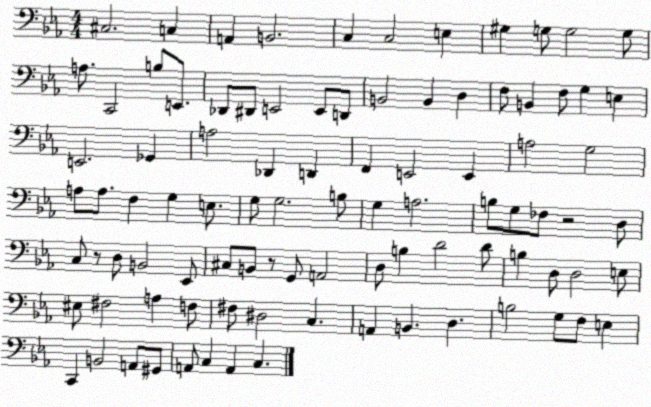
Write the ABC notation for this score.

X:1
T:
M:4/4
L:1/8
K:Eb clef=bass
^C,6 =C,2 | =A,,2 =B,,6 | C,2 C,4 =E,2 | ^G,2 =G, =G,4 =G, |
=A,3/2 C,,4 =B, =E,,3/2 | _D,, ^D,, =E,,4 =E,, =D,, | =B,,4 =B,,2 D,2 | F, =B,,2 F, G,2 =E,2 |
=E,,6 _G,,2 | =A,4 _D,,2 =D,,2 | F,,2 =E,,4 =E,,2 | =A,4 G,4 |
=A, =A,3/2 F,2 G,2 =E,3/2 | G, G,6 =B, | G,2 =A,6 | =B, G, _F, z4 D, |
C, z D, =B,,4 E,, | ^C, =B,, z G,, =A,,4 | D, =B,2 D4 D | =B,2 D, D,4 =E, |
^E, ^F,4 =A,2 =F, | ^F, ^D,4 C,3 | =A,,2 =B,,3 D,3 | =B,4 G, F, =E,2 |
C,,2 =B,,4 =A,, ^G,, | =A,, C,2 =A,,2 C,3 |]